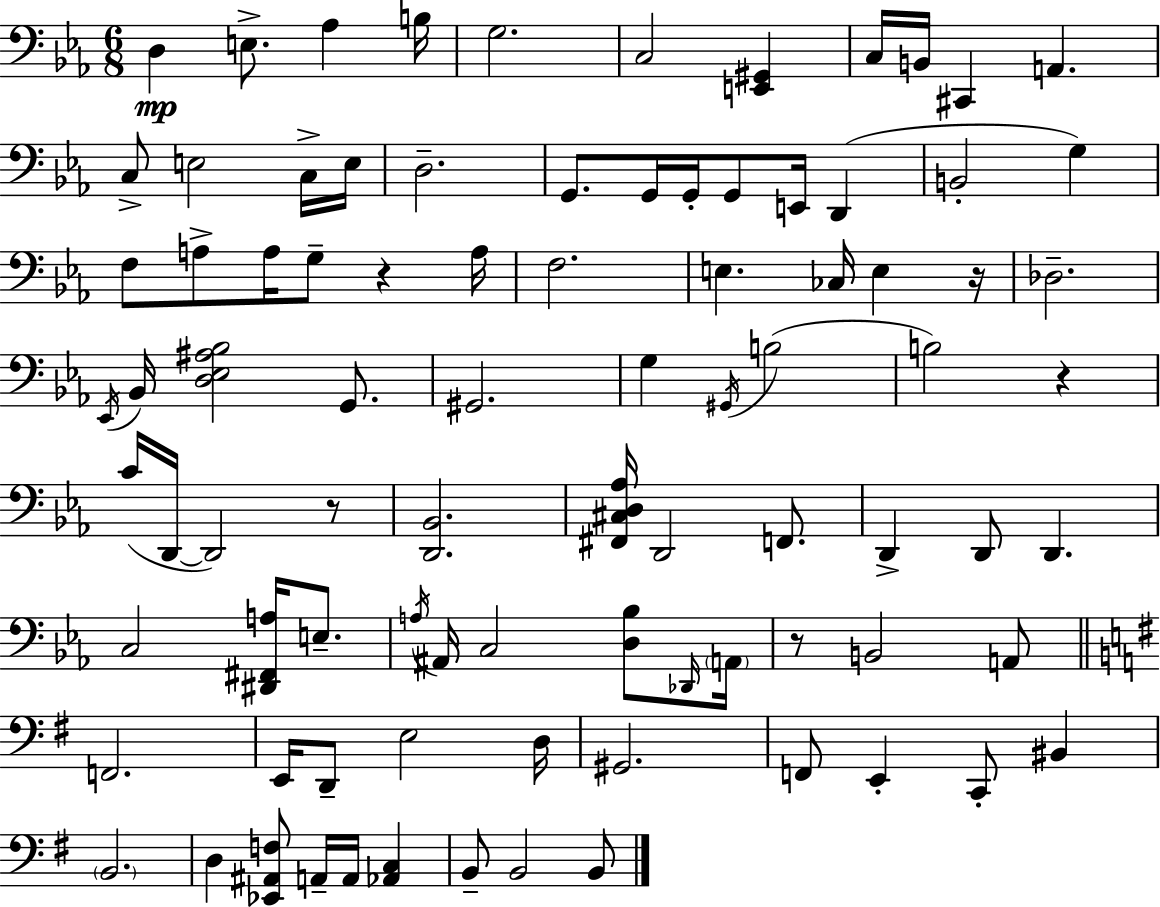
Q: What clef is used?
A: bass